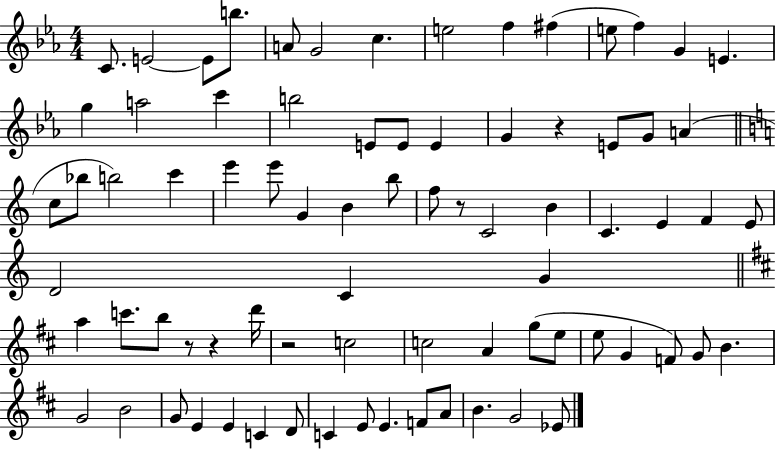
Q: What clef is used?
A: treble